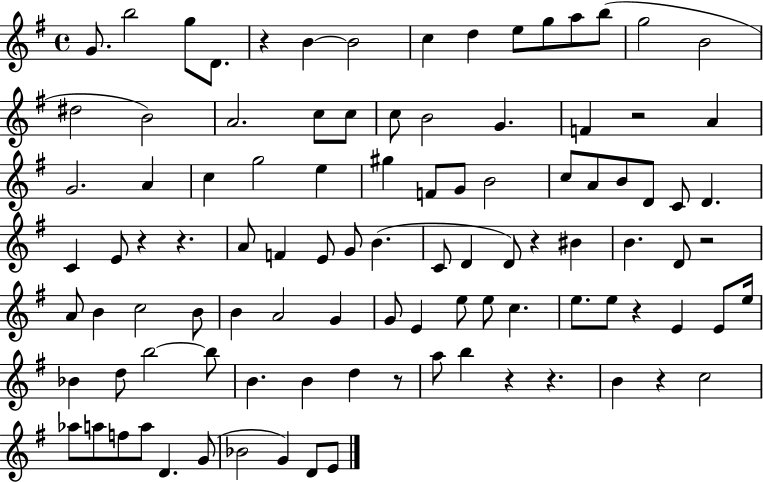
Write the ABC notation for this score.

X:1
T:
M:C
L:1/8
K:G
G3/2 b4 g D3/2 | z2 B2- B4 | c2 d2 e g a (b | g4 B4 |
^d4 B4) | A6 c c | c B4 G3 | =F2 z4 A2 |
G6 A2 | c2 g4 e2 | ^g2 =F =G B4 | c A B D C D3 |
C2 E z2 z3 | A =F2 E G (B3 | C D2 D) z2 ^B2 | B3 D z4 |
A B2 c4 B | B2 A4 G2 | G E2 e e c3 | e3/2 e z2 E2 E e/2 |
_B2 d =b4- =b | B3 B2 d2 z | a b2 z2 z3 | B2 z2 c4 |
_a =a =f =a D3 (G | _B4 G2) D E |]